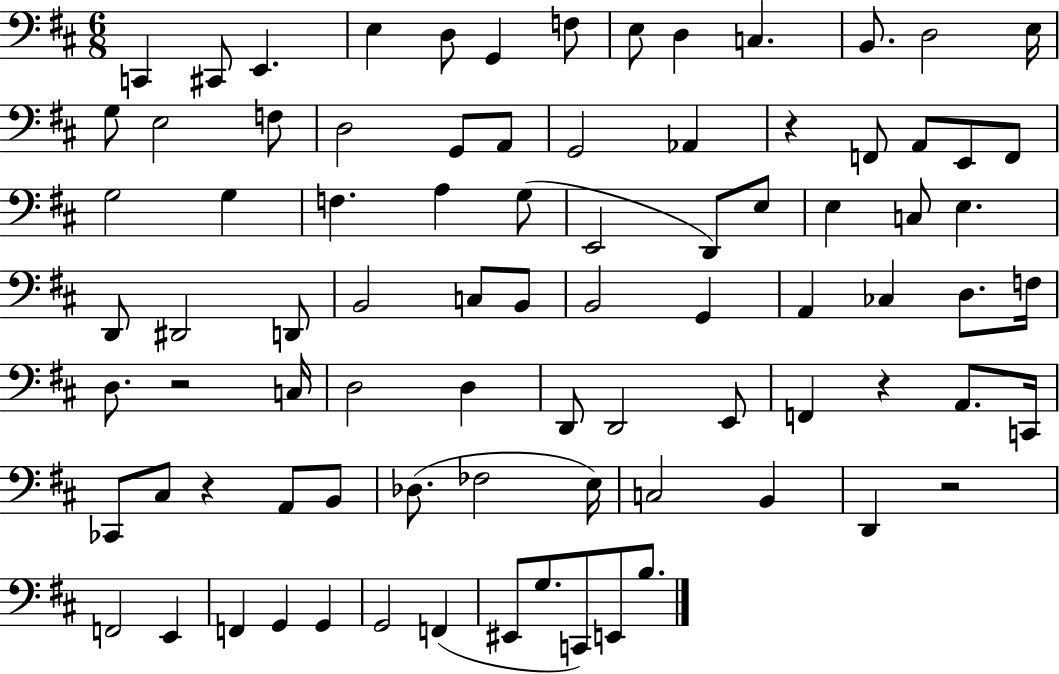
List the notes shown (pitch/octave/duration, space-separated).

C2/q C#2/e E2/q. E3/q D3/e G2/q F3/e E3/e D3/q C3/q. B2/e. D3/h E3/s G3/e E3/h F3/e D3/h G2/e A2/e G2/h Ab2/q R/q F2/e A2/e E2/e F2/e G3/h G3/q F3/q. A3/q G3/e E2/h D2/e E3/e E3/q C3/e E3/q. D2/e D#2/h D2/e B2/h C3/e B2/e B2/h G2/q A2/q Cb3/q D3/e. F3/s D3/e. R/h C3/s D3/h D3/q D2/e D2/h E2/e F2/q R/q A2/e. C2/s Cb2/e C#3/e R/q A2/e B2/e Db3/e. Fb3/h E3/s C3/h B2/q D2/q R/h F2/h E2/q F2/q G2/q G2/q G2/h F2/q E#2/e G3/e. C2/e E2/e B3/e.